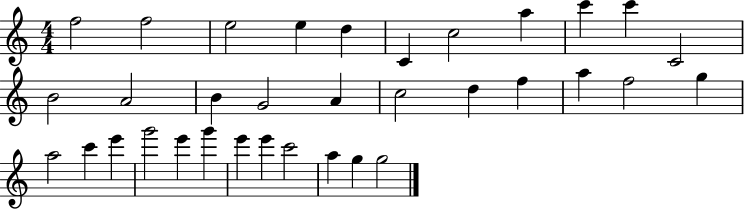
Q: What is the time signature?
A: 4/4